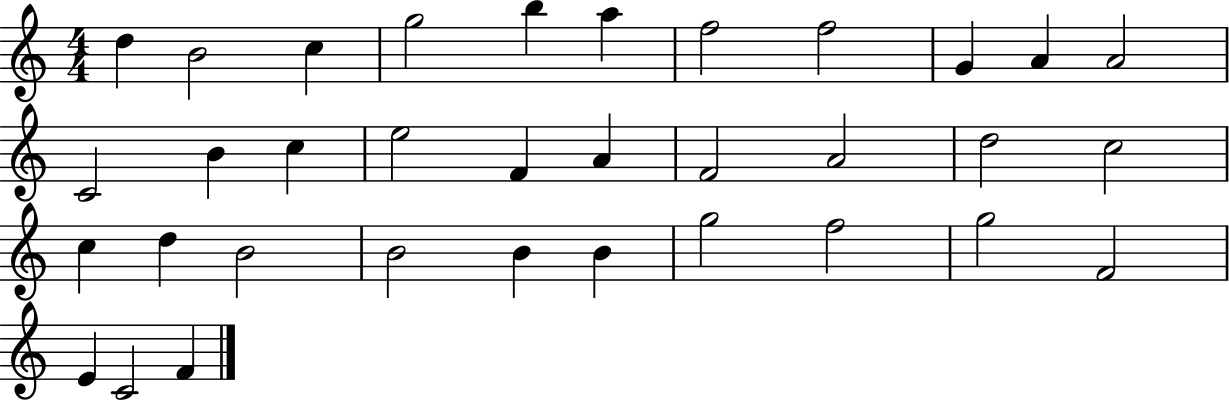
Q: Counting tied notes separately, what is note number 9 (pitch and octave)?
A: G4